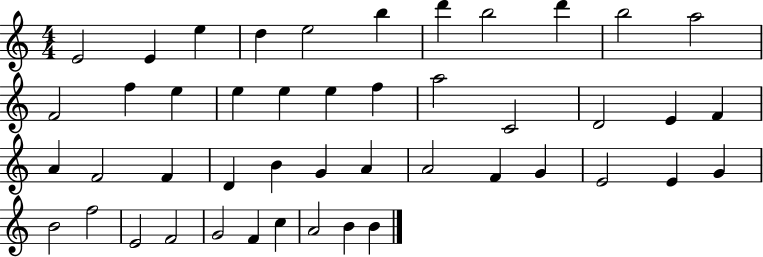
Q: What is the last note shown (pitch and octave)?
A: B4